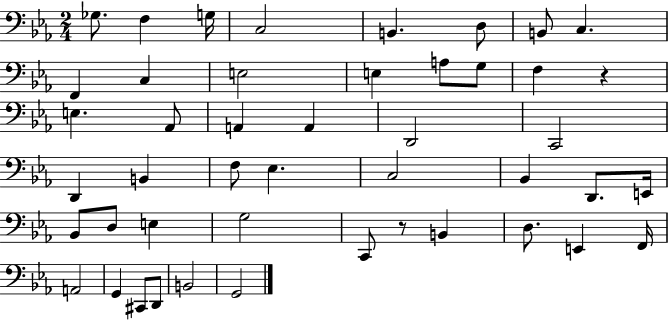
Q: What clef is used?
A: bass